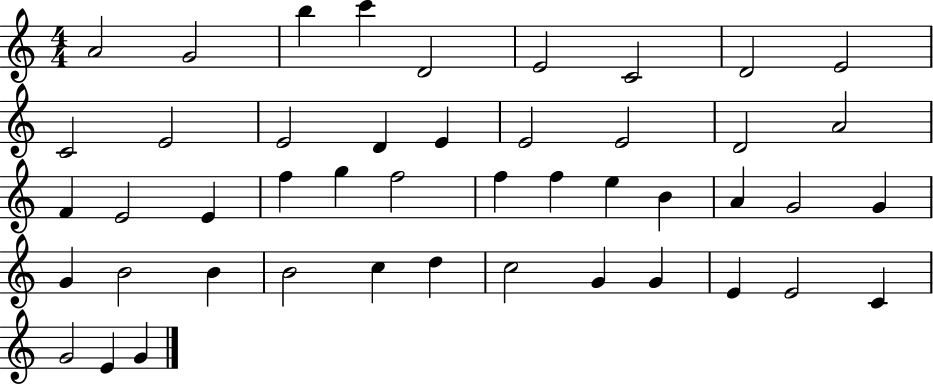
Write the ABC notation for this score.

X:1
T:
M:4/4
L:1/8
K:C
A4 G4 | b2 c'2 D4 | E4 C4 | D4 E4 |
C4 E4 | E4 D2 E2 | E4 E4 | D4 A4 |
F2 E4 E2 | f2 g2 f4 | f2 f2 e2 B2 | A2 G4 G2 |
G2 B4 B2 | B4 c2 d2 | c4 G2 G2 | E2 E4 C2 |
G4 E2 G2 |]